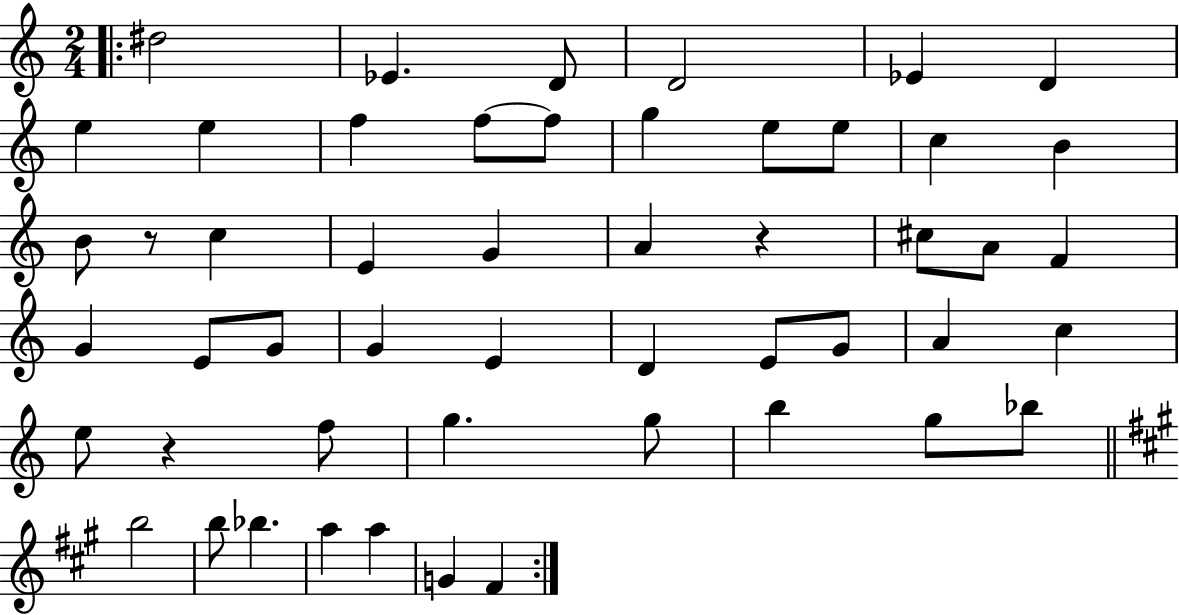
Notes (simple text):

D#5/h Eb4/q. D4/e D4/h Eb4/q D4/q E5/q E5/q F5/q F5/e F5/e G5/q E5/e E5/e C5/q B4/q B4/e R/e C5/q E4/q G4/q A4/q R/q C#5/e A4/e F4/q G4/q E4/e G4/e G4/q E4/q D4/q E4/e G4/e A4/q C5/q E5/e R/q F5/e G5/q. G5/e B5/q G5/e Bb5/e B5/h B5/e Bb5/q. A5/q A5/q G4/q F#4/q